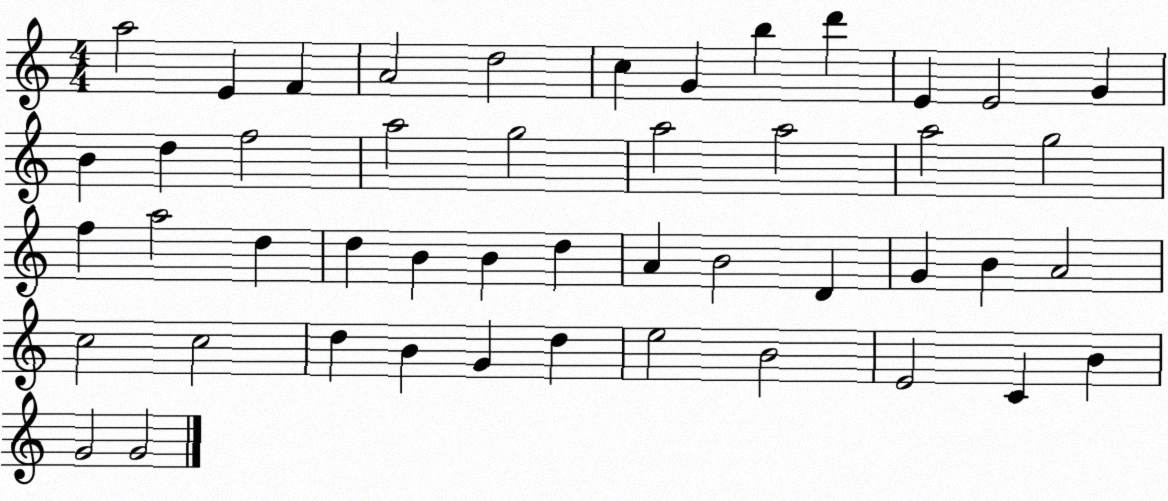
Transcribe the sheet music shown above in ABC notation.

X:1
T:
M:4/4
L:1/8
K:C
a4 E2 F2 | A4 d4 | c2 G2 b2 d'2 | E2 E4 G2 |
B2 d2 f4 | a4 g4 | a4 a4 | a4 g4 |
f2 a4 d2 | d2 B2 B2 d2 | A2 B4 D2 | G2 B2 A4 |
c4 c4 | d2 B2 G2 d2 | e4 B4 | E4 C2 B2 |
G4 G4 |]